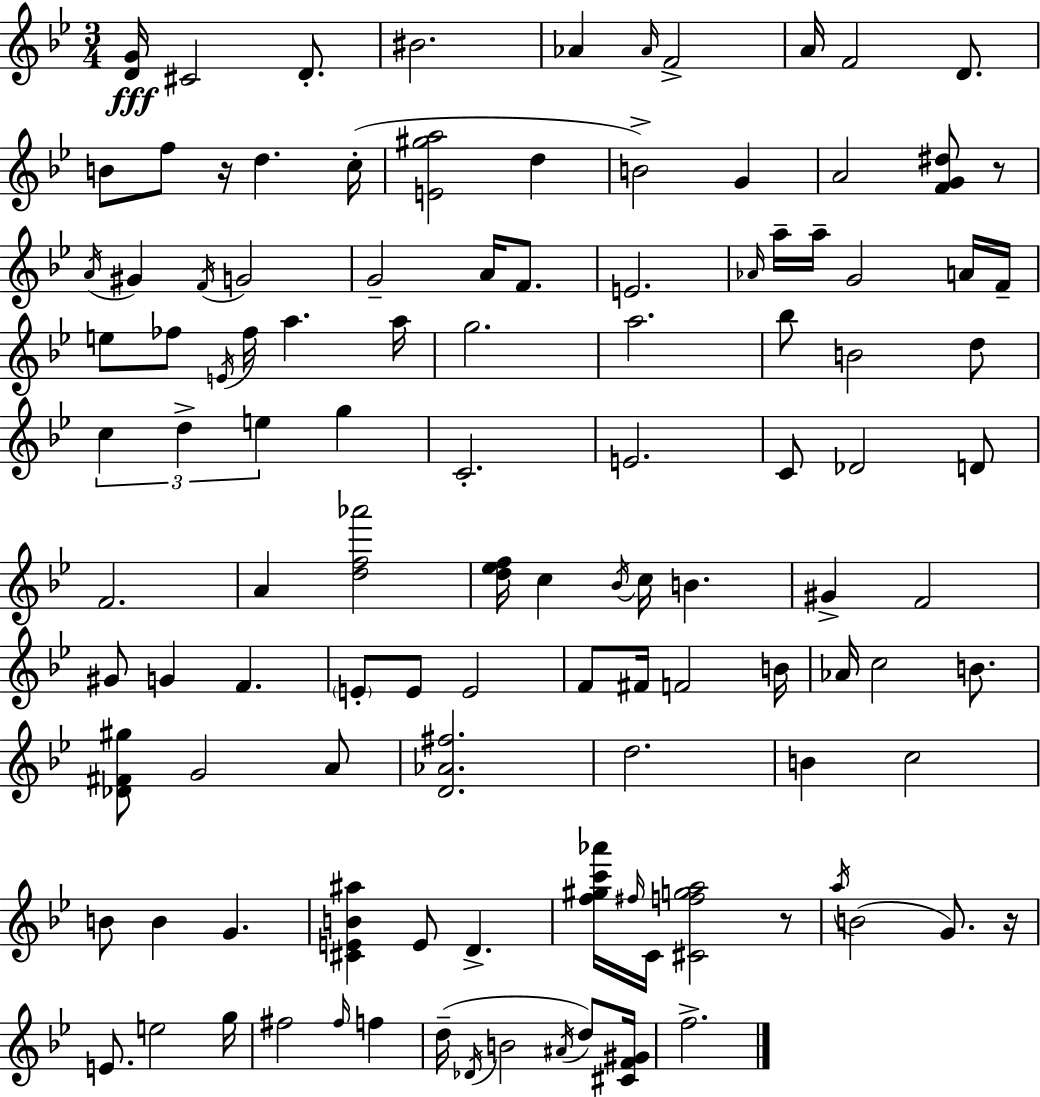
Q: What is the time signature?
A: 3/4